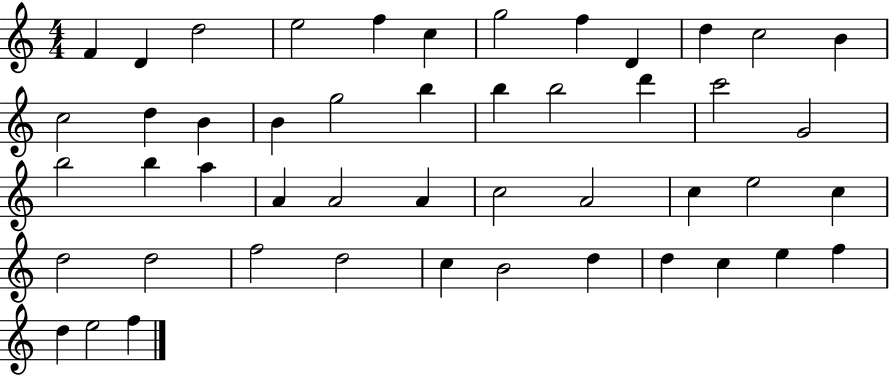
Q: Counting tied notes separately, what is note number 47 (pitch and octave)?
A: E5